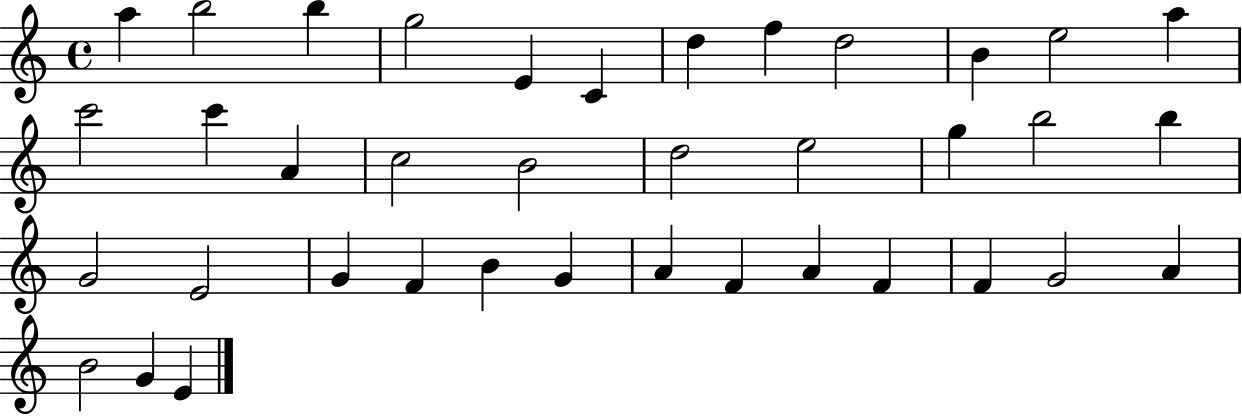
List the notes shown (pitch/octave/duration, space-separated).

A5/q B5/h B5/q G5/h E4/q C4/q D5/q F5/q D5/h B4/q E5/h A5/q C6/h C6/q A4/q C5/h B4/h D5/h E5/h G5/q B5/h B5/q G4/h E4/h G4/q F4/q B4/q G4/q A4/q F4/q A4/q F4/q F4/q G4/h A4/q B4/h G4/q E4/q